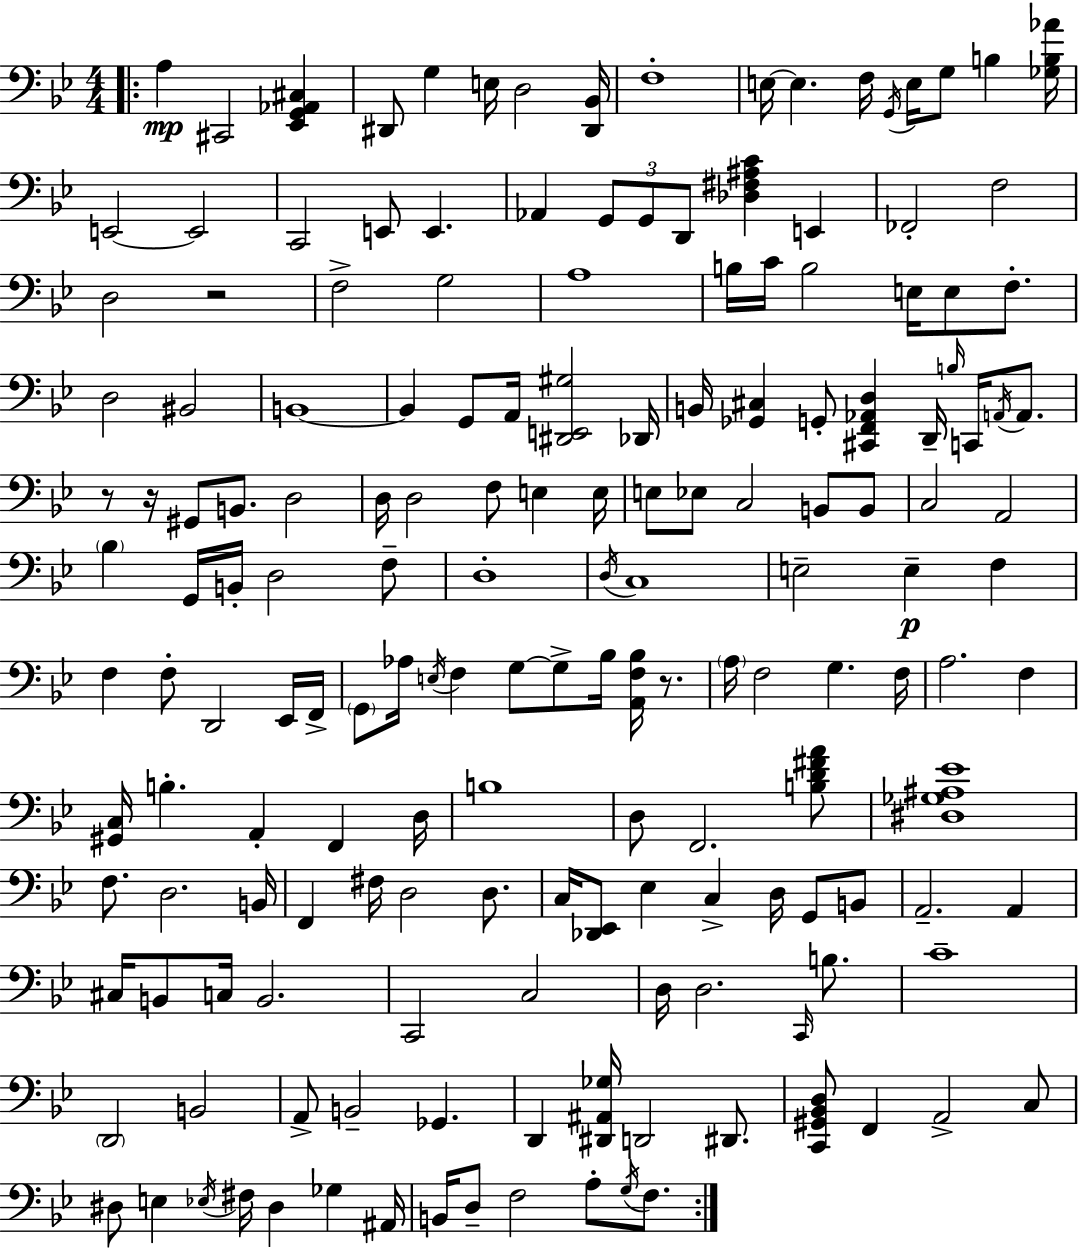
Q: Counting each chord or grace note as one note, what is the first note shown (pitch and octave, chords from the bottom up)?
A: A3